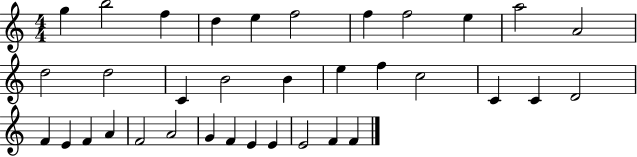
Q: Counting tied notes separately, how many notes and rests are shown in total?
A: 35